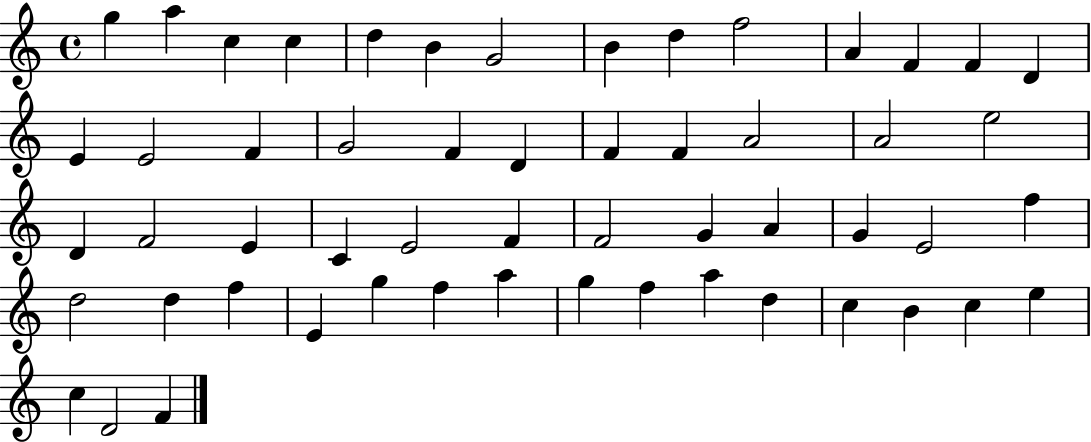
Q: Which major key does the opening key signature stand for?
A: C major